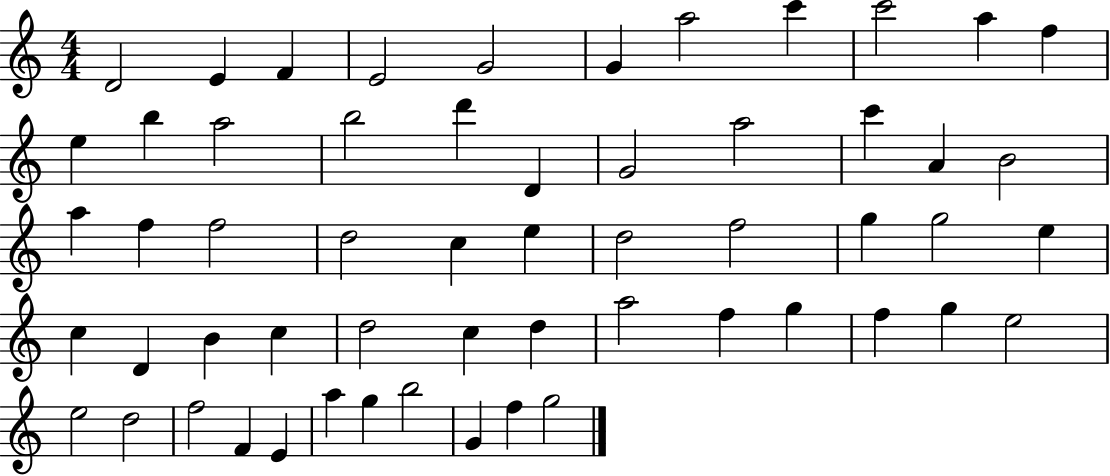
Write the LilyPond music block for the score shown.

{
  \clef treble
  \numericTimeSignature
  \time 4/4
  \key c \major
  d'2 e'4 f'4 | e'2 g'2 | g'4 a''2 c'''4 | c'''2 a''4 f''4 | \break e''4 b''4 a''2 | b''2 d'''4 d'4 | g'2 a''2 | c'''4 a'4 b'2 | \break a''4 f''4 f''2 | d''2 c''4 e''4 | d''2 f''2 | g''4 g''2 e''4 | \break c''4 d'4 b'4 c''4 | d''2 c''4 d''4 | a''2 f''4 g''4 | f''4 g''4 e''2 | \break e''2 d''2 | f''2 f'4 e'4 | a''4 g''4 b''2 | g'4 f''4 g''2 | \break \bar "|."
}